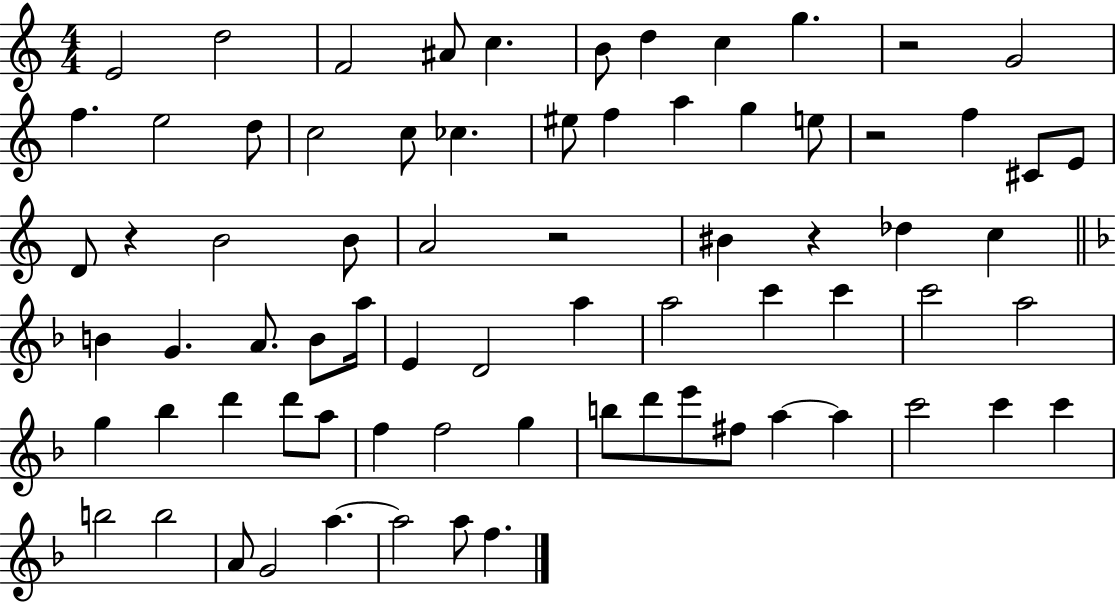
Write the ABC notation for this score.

X:1
T:
M:4/4
L:1/8
K:C
E4 d4 | F4 ^A c3 | B d2 c2 g3 | z4 G4 |
f3 e4 d | c4 c _c3 | ^e f2 a2 g2 =e | z4 f2 ^C E |
D z2 B4 B | A4 z4 | ^B2 z2 _d2 c2 ||
K:F
=B2 G3 A3/2 =B a/2 | E2 D4 a2 | a4 c'2 c'2 | c'4 a4 |
g2 b2 d'2 d' a | f2 f4 g2 | =b d' e' ^f a2- a2 | c'4 c'2 c'2 |
=b4 =b4 | A G4 a3- | a4 a f3 |]